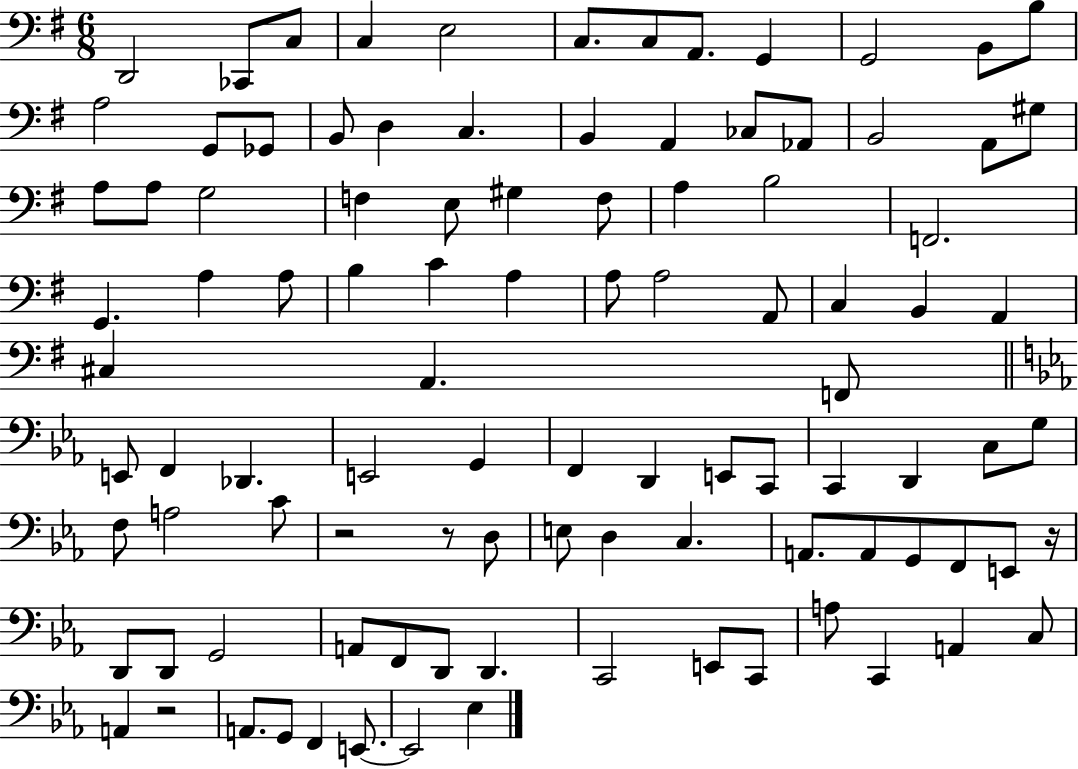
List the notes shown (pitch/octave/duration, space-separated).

D2/h Cb2/e C3/e C3/q E3/h C3/e. C3/e A2/e. G2/q G2/h B2/e B3/e A3/h G2/e Gb2/e B2/e D3/q C3/q. B2/q A2/q Cb3/e Ab2/e B2/h A2/e G#3/e A3/e A3/e G3/h F3/q E3/e G#3/q F3/e A3/q B3/h F2/h. G2/q. A3/q A3/e B3/q C4/q A3/q A3/e A3/h A2/e C3/q B2/q A2/q C#3/q A2/q. F2/e E2/e F2/q Db2/q. E2/h G2/q F2/q D2/q E2/e C2/e C2/q D2/q C3/e G3/e F3/e A3/h C4/e R/h R/e D3/e E3/e D3/q C3/q. A2/e. A2/e G2/e F2/e E2/e R/s D2/e D2/e G2/h A2/e F2/e D2/e D2/q. C2/h E2/e C2/e A3/e C2/q A2/q C3/e A2/q R/h A2/e. G2/e F2/q E2/e. E2/h Eb3/q